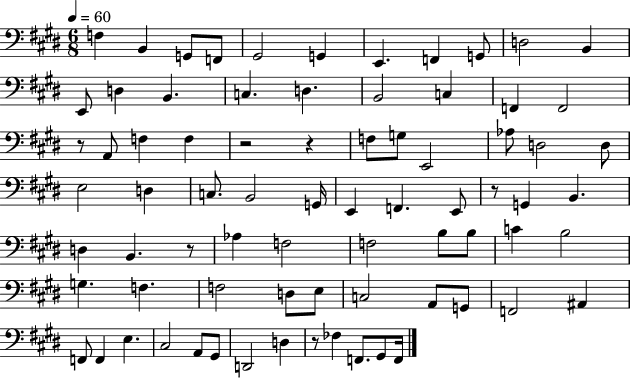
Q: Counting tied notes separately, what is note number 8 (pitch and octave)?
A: F2